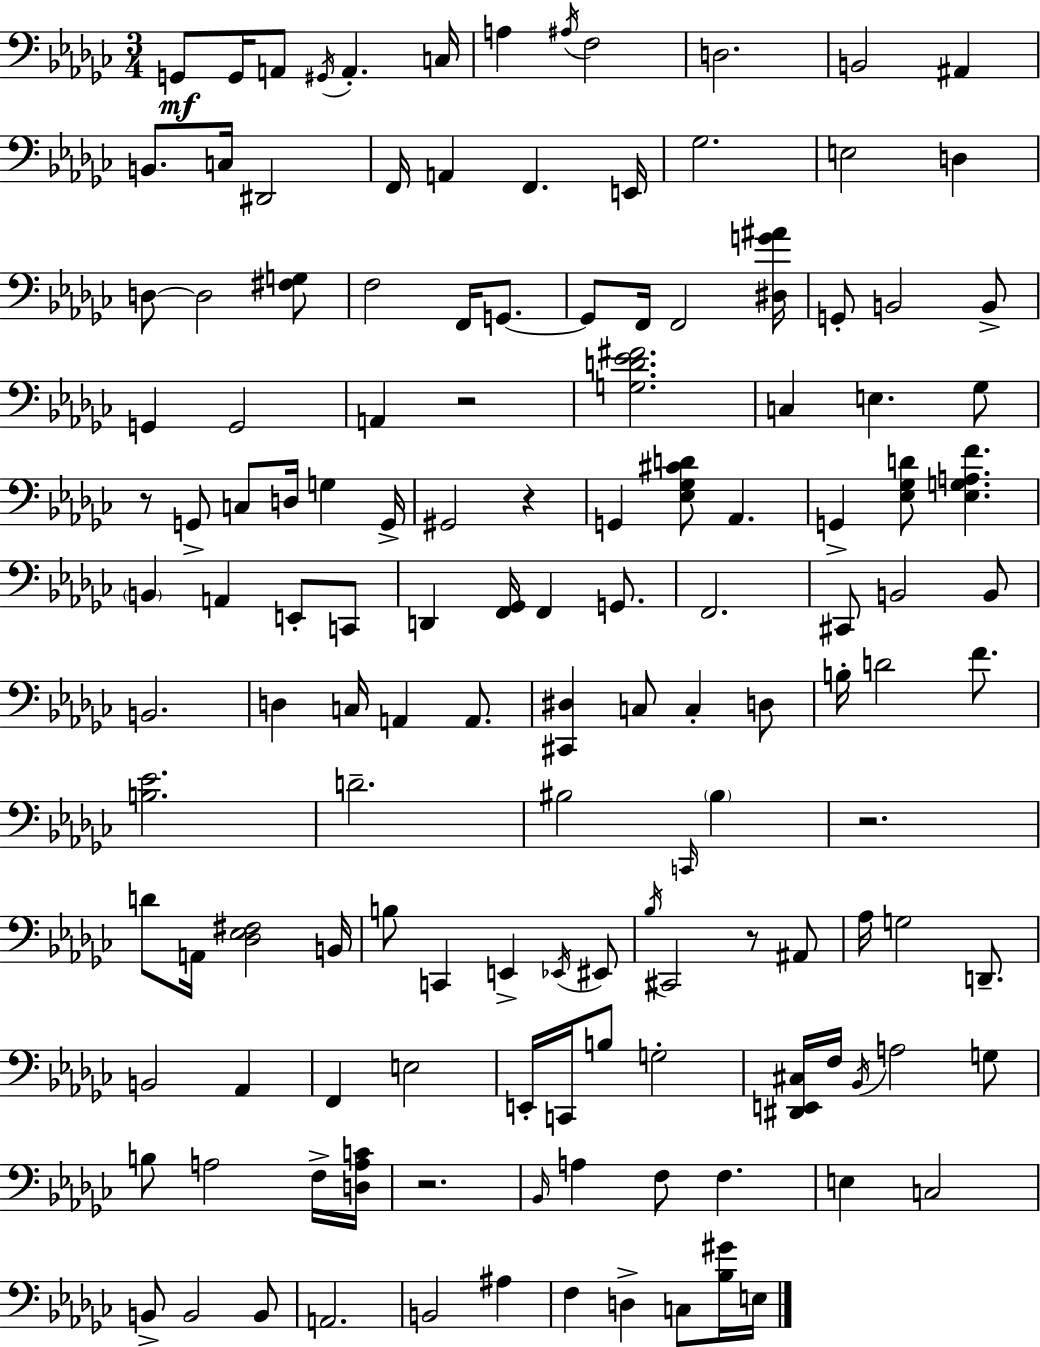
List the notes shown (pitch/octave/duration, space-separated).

G2/e G2/s A2/e {G#2/s} A2/q. C3/s A3/q {A#3/s} F3/h D3/h. B2/h A#2/q B2/e. C3/s D#2/h F2/s A2/q F2/q. E2/s Gb3/h. E3/h D3/q D3/e D3/h [F#3,G3]/e F3/h F2/s G2/e. G2/e F2/s F2/h [D#3,G4,A#4]/s G2/e B2/h B2/e G2/q G2/h A2/q R/h [G3,D4,Eb4,F#4]/h. C3/q E3/q. Gb3/e R/e G2/e C3/e D3/s G3/q G2/s G#2/h R/q G2/q [Eb3,Gb3,C#4,D4]/e Ab2/q. G2/q [Eb3,Gb3,D4]/e [Eb3,G3,A3,F4]/q. B2/q A2/q E2/e C2/e D2/q [F2,Gb2]/s F2/q G2/e. F2/h. C#2/e B2/h B2/e B2/h. D3/q C3/s A2/q A2/e. [C#2,D#3]/q C3/e C3/q D3/e B3/s D4/h F4/e. [B3,Eb4]/h. D4/h. B#3/h {C2/s} B#3/q R/h. D4/e A2/s [Db3,Eb3,F#3]/h B2/s B3/e C2/q E2/q {Eb2/s} E#2/e {Bb3/s} C#2/h R/e A#2/e Ab3/s G3/h D2/e. B2/h Ab2/q F2/q E3/h E2/s C2/s B3/e G3/h [D#2,E2,C#3]/s F3/s {Bb2/s} A3/h G3/e B3/e A3/h F3/s [D3,A3,C4]/s R/h. {Bb2/s} A3/q F3/e F3/q. E3/q C3/h B2/e B2/h B2/e A2/h. B2/h A#3/q F3/q D3/q C3/e [Bb3,G#4]/s E3/s